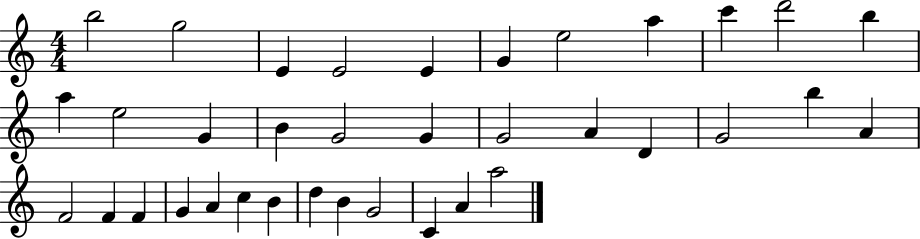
{
  \clef treble
  \numericTimeSignature
  \time 4/4
  \key c \major
  b''2 g''2 | e'4 e'2 e'4 | g'4 e''2 a''4 | c'''4 d'''2 b''4 | \break a''4 e''2 g'4 | b'4 g'2 g'4 | g'2 a'4 d'4 | g'2 b''4 a'4 | \break f'2 f'4 f'4 | g'4 a'4 c''4 b'4 | d''4 b'4 g'2 | c'4 a'4 a''2 | \break \bar "|."
}